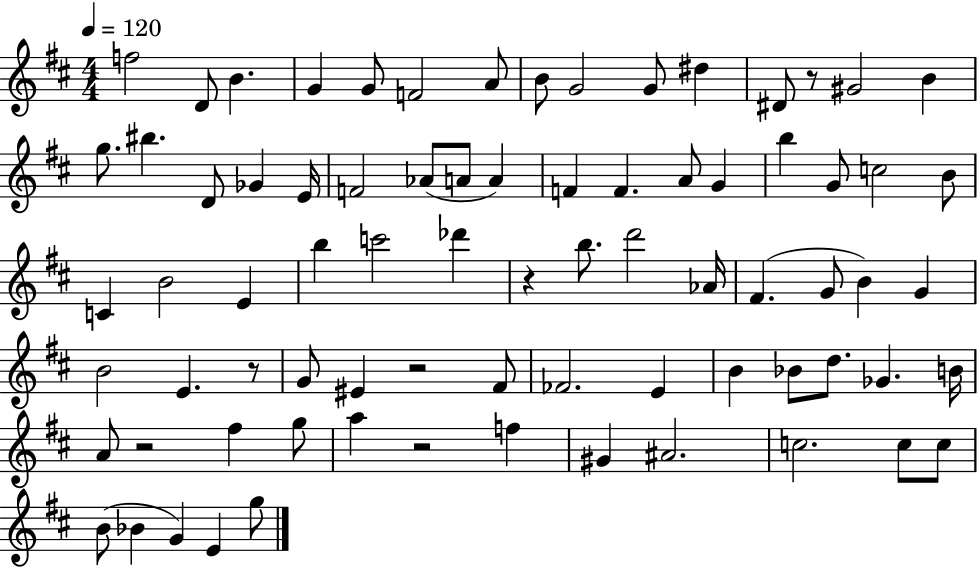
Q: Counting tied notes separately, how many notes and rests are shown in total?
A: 77